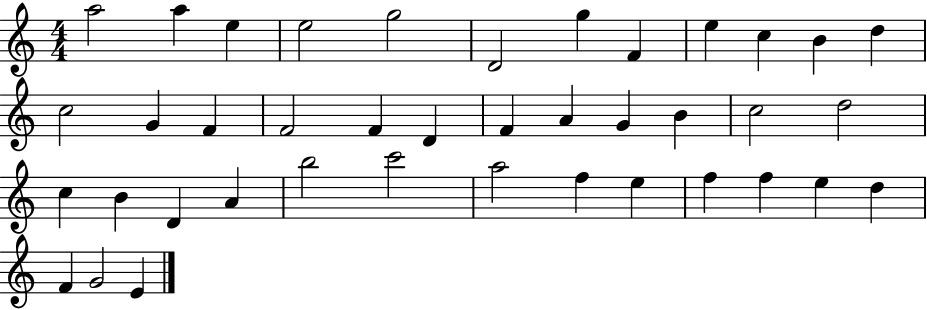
{
  \clef treble
  \numericTimeSignature
  \time 4/4
  \key c \major
  a''2 a''4 e''4 | e''2 g''2 | d'2 g''4 f'4 | e''4 c''4 b'4 d''4 | \break c''2 g'4 f'4 | f'2 f'4 d'4 | f'4 a'4 g'4 b'4 | c''2 d''2 | \break c''4 b'4 d'4 a'4 | b''2 c'''2 | a''2 f''4 e''4 | f''4 f''4 e''4 d''4 | \break f'4 g'2 e'4 | \bar "|."
}